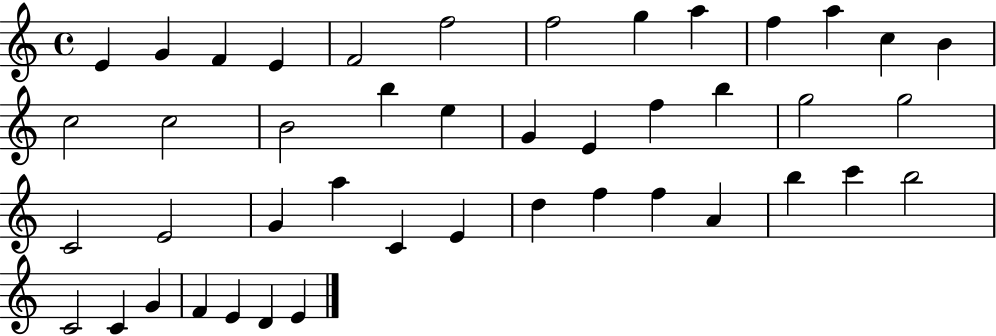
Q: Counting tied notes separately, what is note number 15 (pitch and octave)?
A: C5